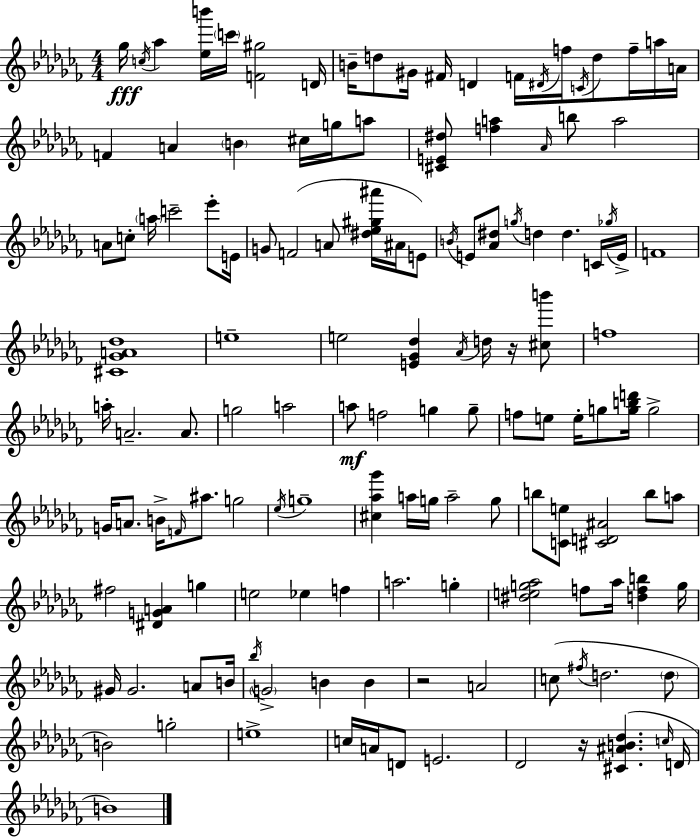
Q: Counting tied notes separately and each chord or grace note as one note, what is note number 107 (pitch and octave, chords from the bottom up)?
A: G5